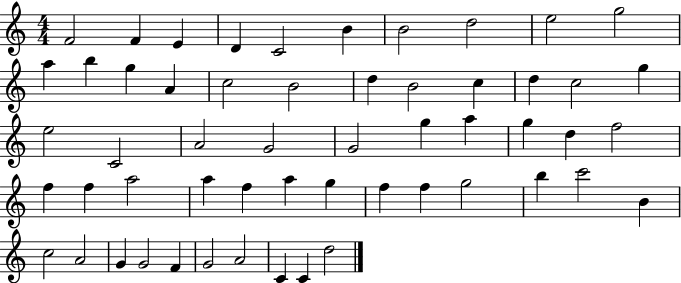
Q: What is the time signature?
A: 4/4